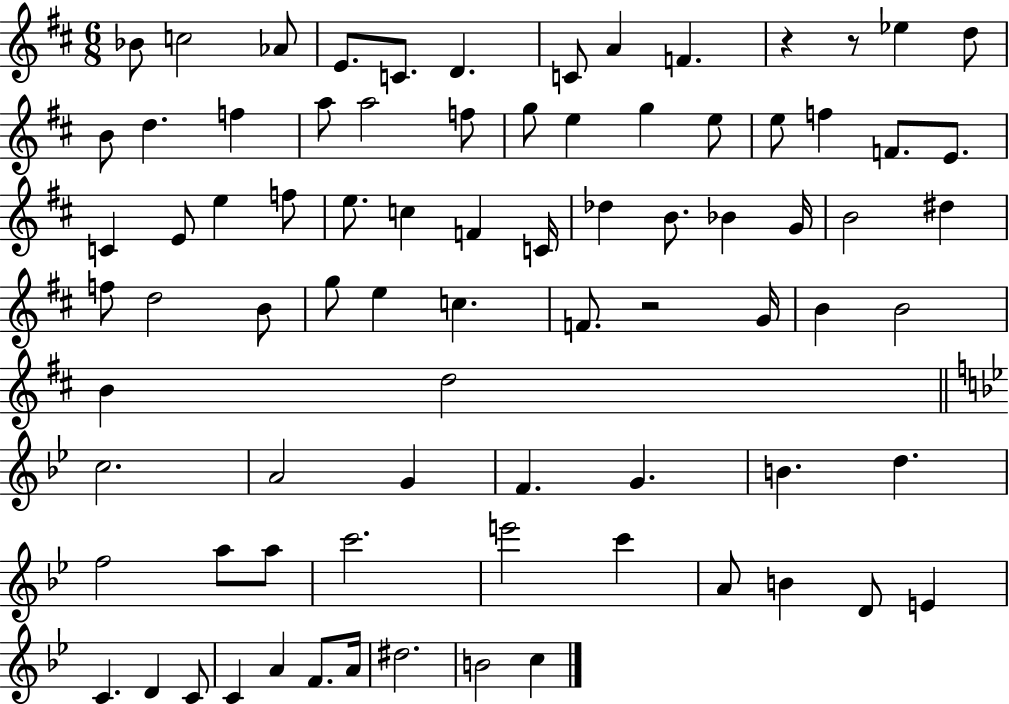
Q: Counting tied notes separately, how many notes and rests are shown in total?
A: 81